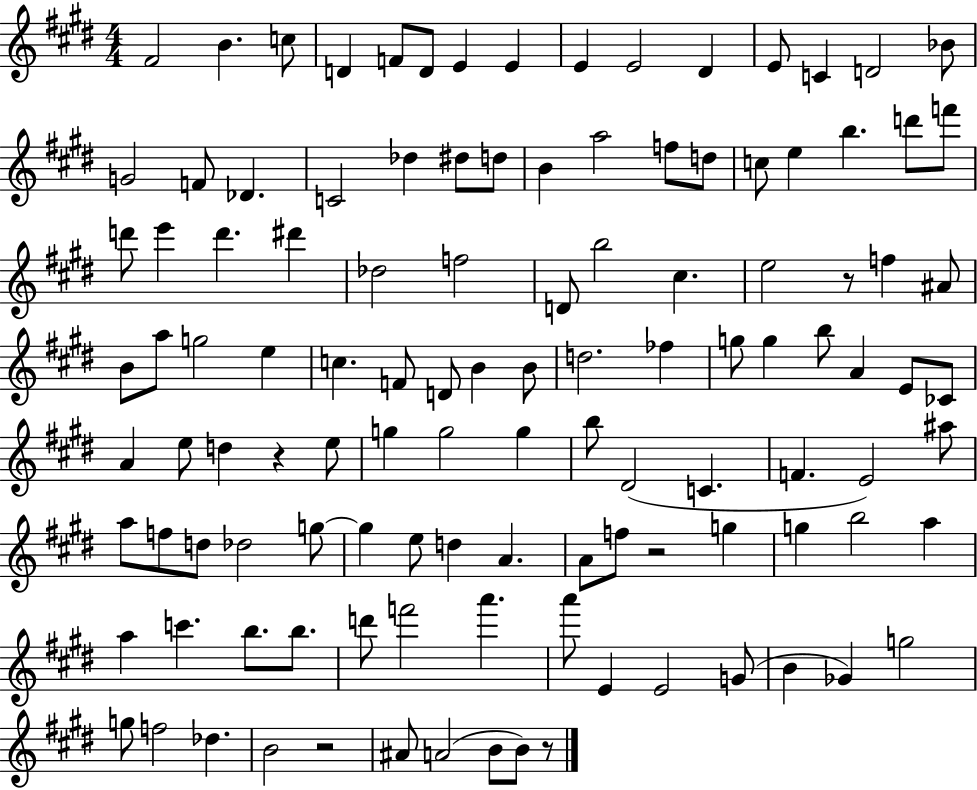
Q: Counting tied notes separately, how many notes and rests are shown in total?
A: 115